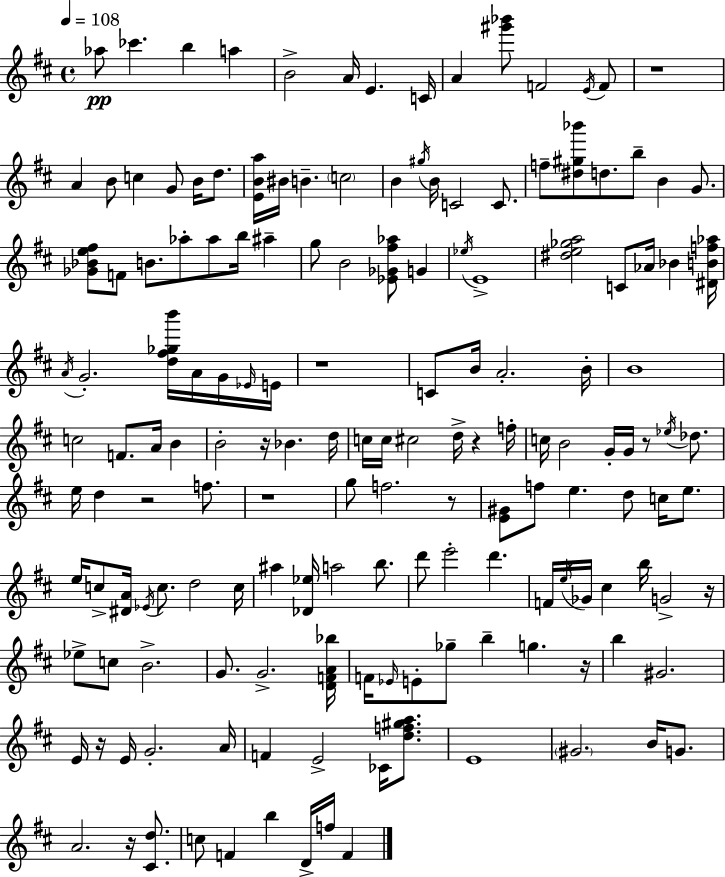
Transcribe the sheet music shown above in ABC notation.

X:1
T:
M:C
L:1/8
Q:1/4=108
K:D
!pp!_a _c'3 b2 =a2 | !accent!B4 A/2 E3 =C/2 | A2 [^g'_b'] =F4 {/E/2} =F | z8 |
A2 B =c2 G B/2 d3/2 | [EBa]/2 ^B/2 !tenuto!=B3 =c4 | B2 {/^g/2} B/2 =C4 =C3/2 | !tenuto!=f [^d^g_b'] =d3/2 !tenuto!=b =B2 =G3/2 |
[_G_Bef] =F =B3/2 ._a _a =b/2 !tenuto!^a2 | g B4 [_E_Gf_a] =G2 | {/_e/2} !accent!=E8 | [^de_ga]4 =C _A/2 _B2 [^D=B=f_a]/2 |
{/A/2} .G6 [df_gb']/2 A/2 =G/2 {_E/2} =E/2 | z8 | =C B/2 .A6 .B/2 | B8 |
=c4 =F3/2 A/2 B2 | .B4 z/2 _B3 d/2 | =c/2 =c/2 ^c4 !accent!d/2 z2 .=f/2 | =c/2 B4 .G/2 G/2 z {/_e/2} _d3/2 |
e/2 d2 z4 =f3/2 | z8 | g =f6 z | [E^G] =f e3 d =c/2 e3/2 |
e/2 !accent!=c [^DA]/2 {/_E/2} =c3/2 =d4 =c/2 | ^a2 [_D_e]/2 =a4 b3/2 | d' .e'4 d'3 | =F/2 {/e/2} _G/2 c2 b/2 !accent!=G4 z/2 |
!accent!_e =c !accent!B6 | G3/2 !accent!G6 [D=FA_b]/2 | =F/2 {_E/2} .=E !tenuto!_g !tenuto!b2 =g3 z/2 | b2 ^G6 |
E/2 z/2 E/2 .G6 A/2 | =F2 !accent!E4 _C/2 [d=f^ga]3/2 | E8 | ^G6 B/2 =G3/2 |
A6 z/2 [Cd]3/2 | =c =F2 b2 !accent!D/2 =f/2 =F2 |]